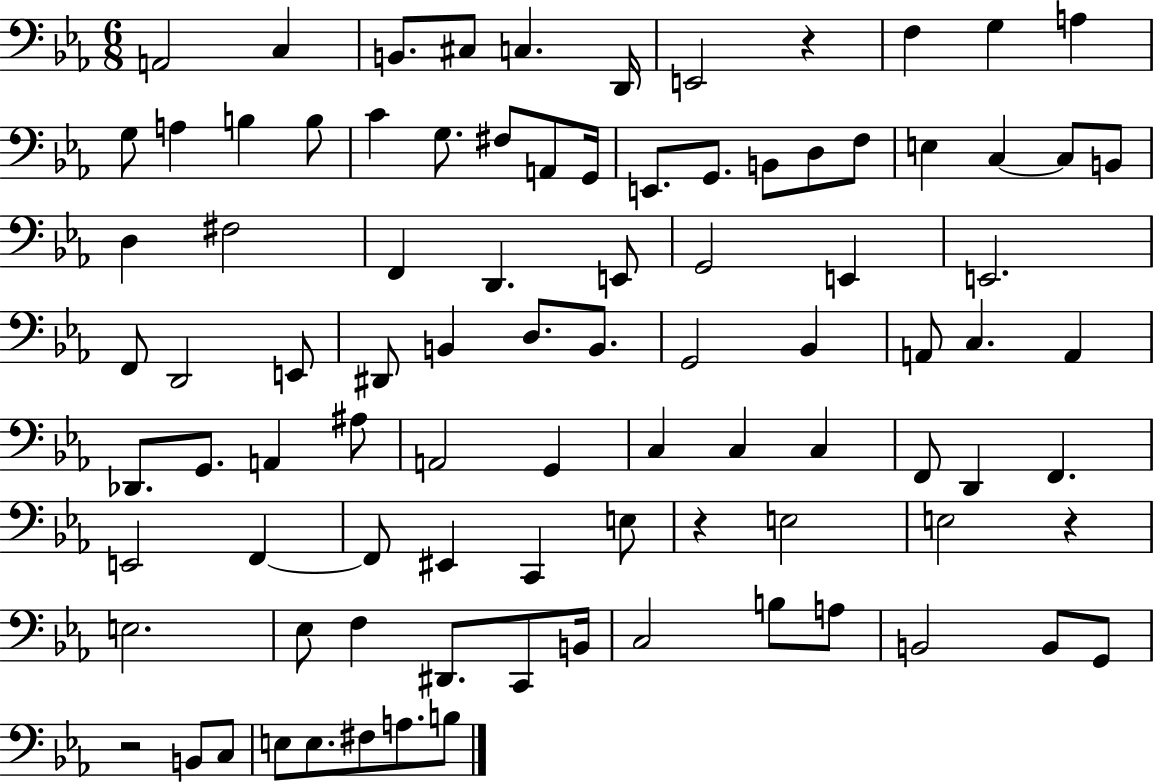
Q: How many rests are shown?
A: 4